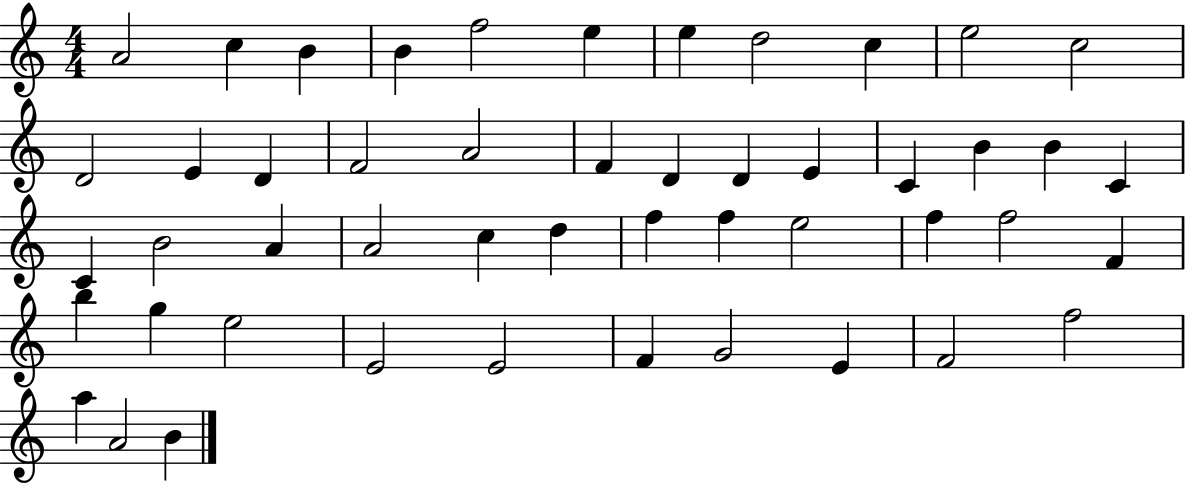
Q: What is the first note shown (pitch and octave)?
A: A4